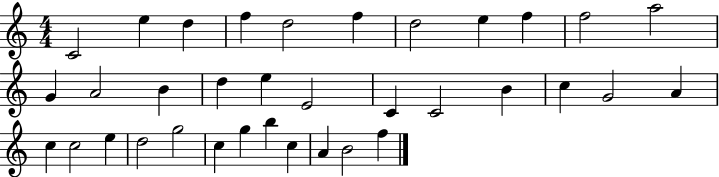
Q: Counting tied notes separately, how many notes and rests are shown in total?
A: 35